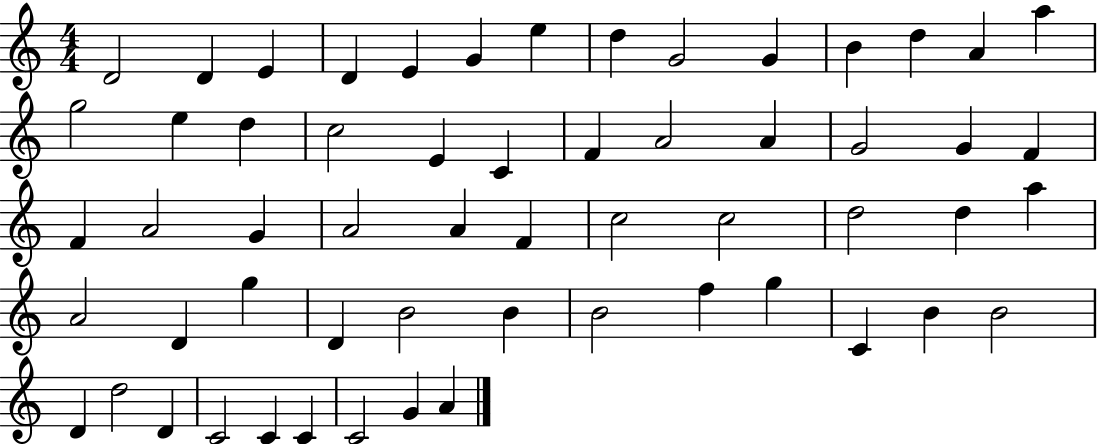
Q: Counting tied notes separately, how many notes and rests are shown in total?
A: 58